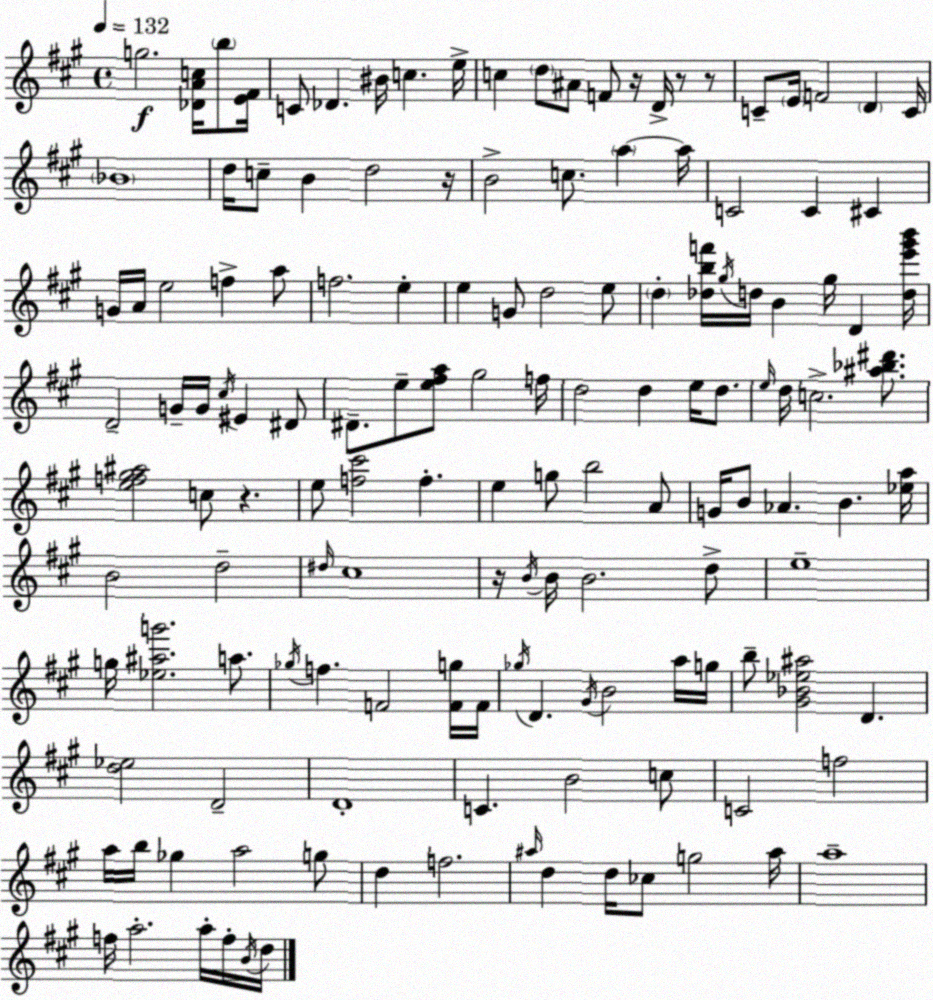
X:1
T:
M:C
L:1/8
Q:1/4=132
K:A
!f!=g6 [_DA=c]/2 b [EF]/2 | =C _D3 ^B/2 =c3 !accent!e/2 | =c2 d ^A =F z/2 !accent!D/2 z z | !tenuto!=C E/2 =F4 D2 =C/2 |
_B8 | d/2 !tenuto!=c B2 d4 z/2 | !accent!B4 =c3/2 a2- a/2 | =C4 =C2 ^C2 |
=G/2 A/2 e4 !accent!=f2 a | =f6 .e2 | e2 =G d4 e | .d2 [_db=f']/2 {/g/2} =d/2 B2 g/2 =D2 [=de'g'b']/2 |
!tenuto!D4 !tenuto!=G/2 =G/2 {/c/2} ^E2 ^D | !tenuto!^D3/2 !tenuto!e [efa] g4 =f/2 | d4 d2 e/2 d3/2 | {e/2} d/2 !accent!=c6 [^a_b^d']3/2 |
[e=fg^a]4 =c z3 | e [=fc']4 .=f3 | e2 =g b4 A | =G/2 B _A3 B3 [_e=a]/2 |
B4 !tenuto!d4 | {^d/2} c8 | z/2 {/B/2} B/2 B6 !accent!d | !tenuto!e8 |
=g/2 [_e^a=g']6 =a3/2 | {/_g/2} =f3 =F4 [=F=g]/2 =F/2 | {/_g/2} D3 {/^G/2} B4 a/2 =g/2 | !tenuto!b [G_B_e^a]4 D3 |
[d_e]4 !tenuto!D4 | .D8 | =C3 B4 =c | =C4 =f4 |
a/2 b/2 _g2 a4 =g | d2 =f6 | {^a/2} d2 d/2 _c =g4 ^a/2 | !tenuto!a8 |
=f/2 .a6 .a/2 .=f/2 {/B/2} d/2 |]